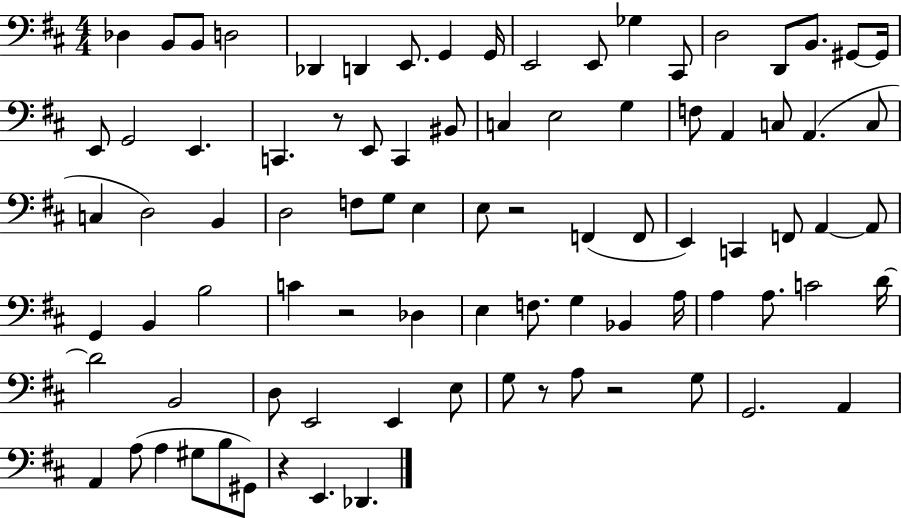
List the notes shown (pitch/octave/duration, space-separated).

Db3/q B2/e B2/e D3/h Db2/q D2/q E2/e. G2/q G2/s E2/h E2/e Gb3/q C#2/e D3/h D2/e B2/e. G#2/e G#2/s E2/e G2/h E2/q. C2/q. R/e E2/e C2/q B#2/e C3/q E3/h G3/q F3/e A2/q C3/e A2/q. C3/e C3/q D3/h B2/q D3/h F3/e G3/e E3/q E3/e R/h F2/q F2/e E2/q C2/q F2/e A2/q A2/e G2/q B2/q B3/h C4/q R/h Db3/q E3/q F3/e. G3/q Bb2/q A3/s A3/q A3/e. C4/h D4/s D4/h B2/h D3/e E2/h E2/q E3/e G3/e R/e A3/e R/h G3/e G2/h. A2/q A2/q A3/e A3/q G#3/e B3/e G#2/e R/q E2/q. Db2/q.